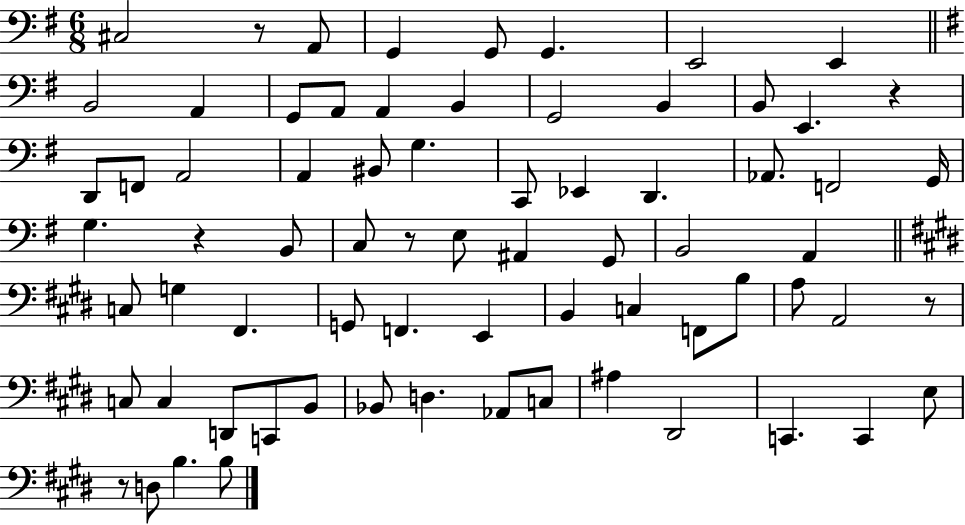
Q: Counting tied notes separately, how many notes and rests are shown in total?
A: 72